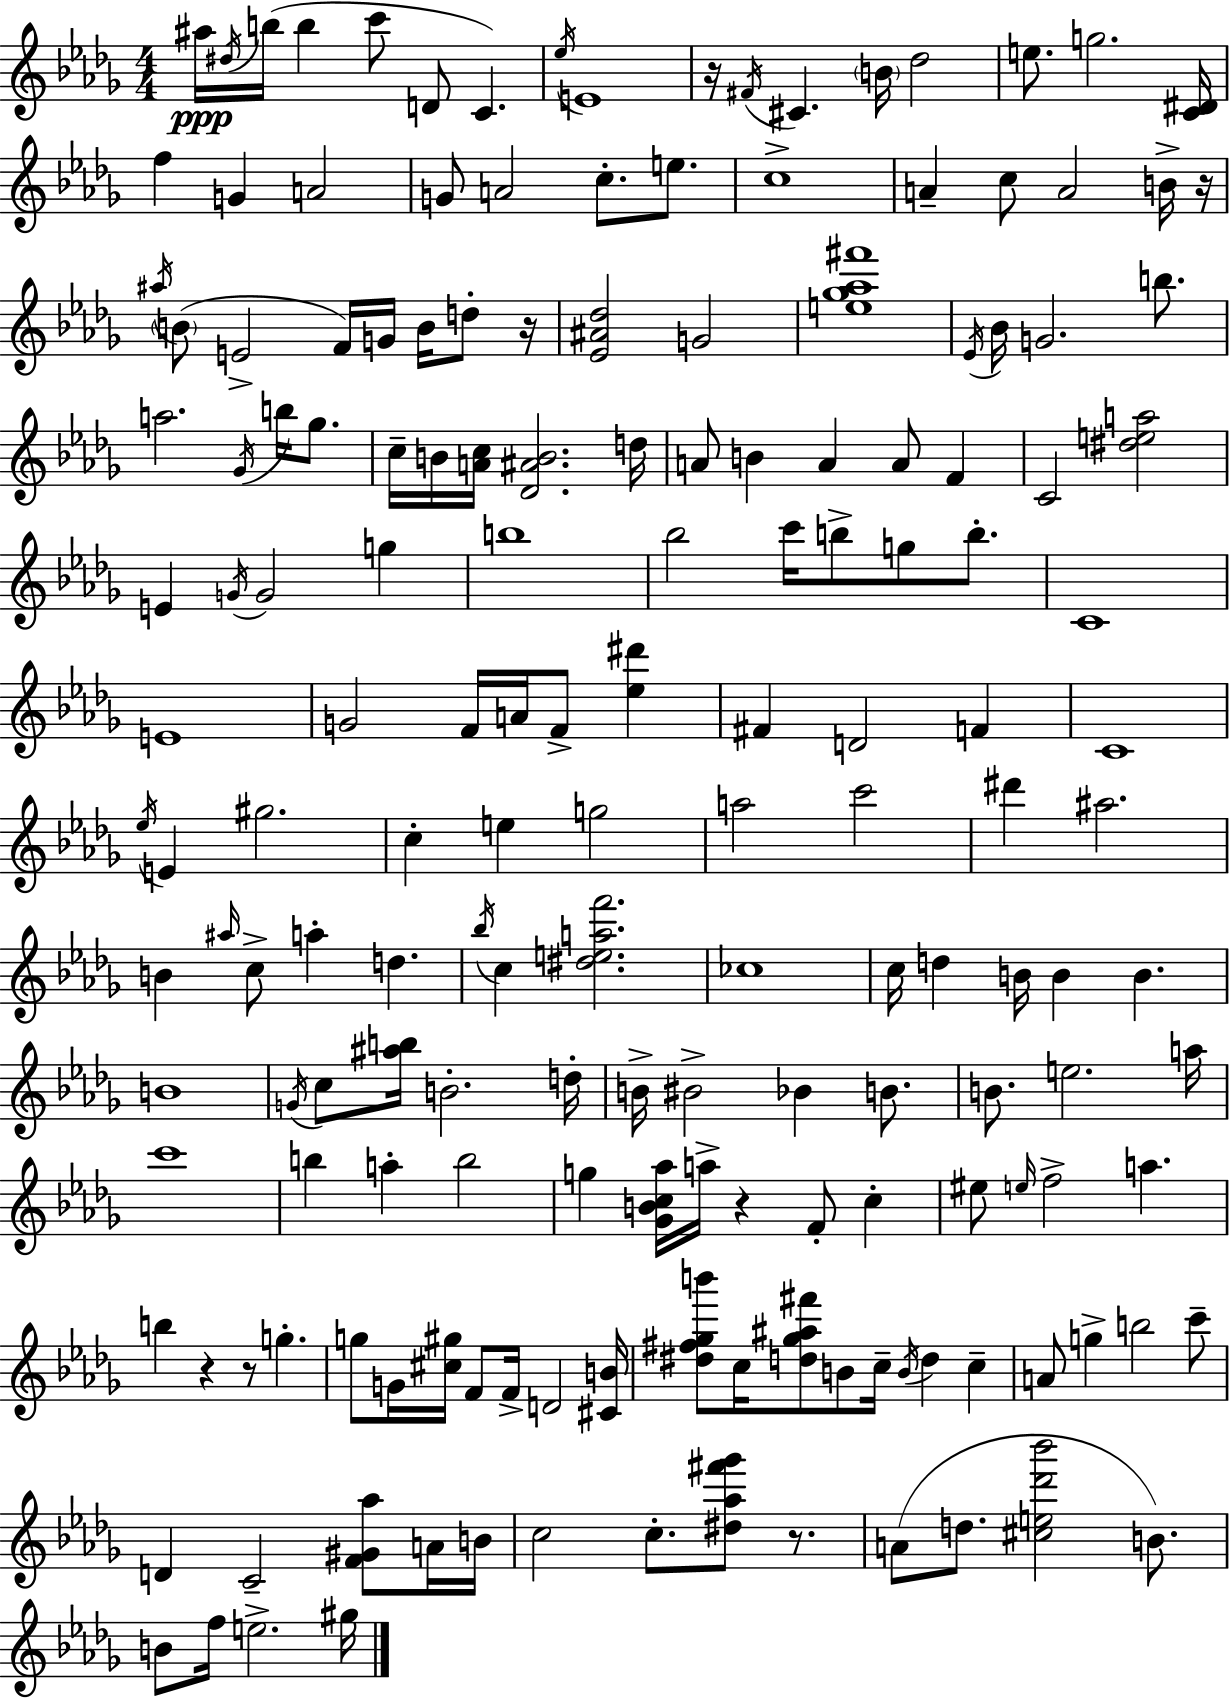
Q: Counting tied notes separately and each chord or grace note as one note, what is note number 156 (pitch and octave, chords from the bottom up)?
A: C5